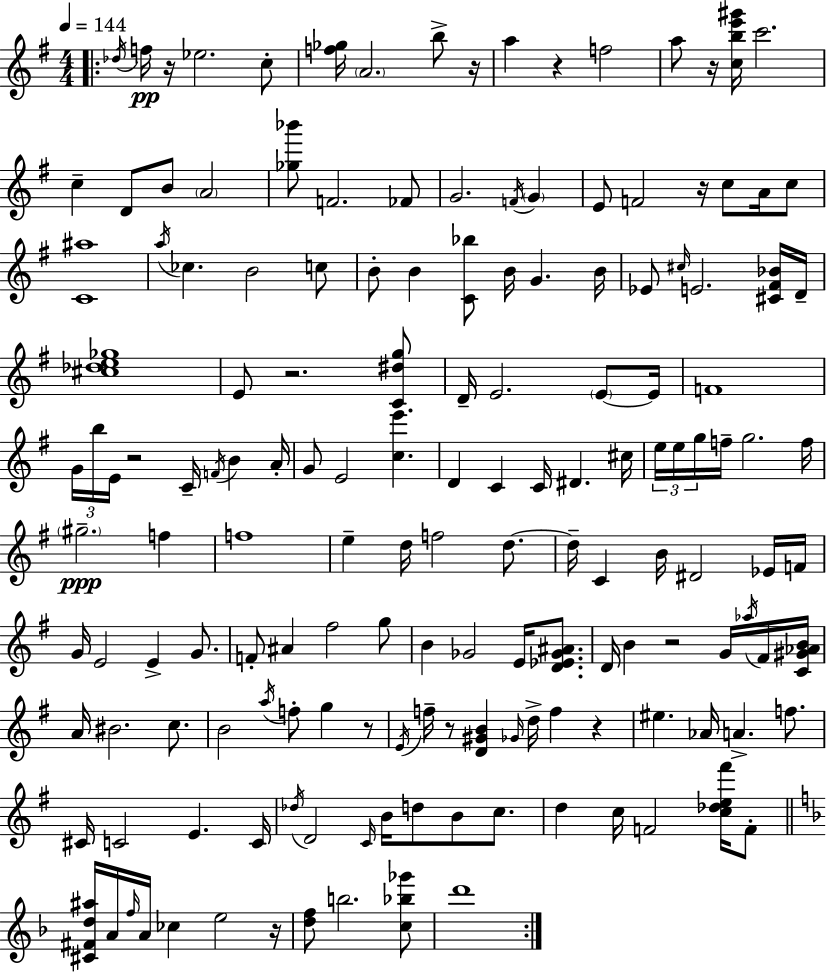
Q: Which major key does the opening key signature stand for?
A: G major